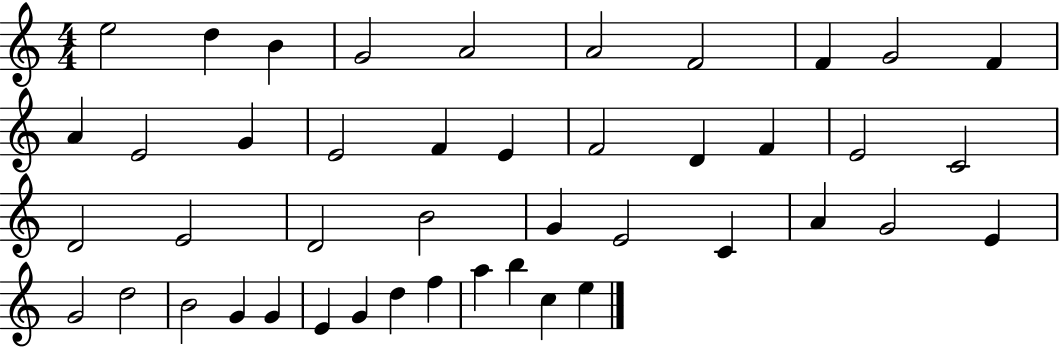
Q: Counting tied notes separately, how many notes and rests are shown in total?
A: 44